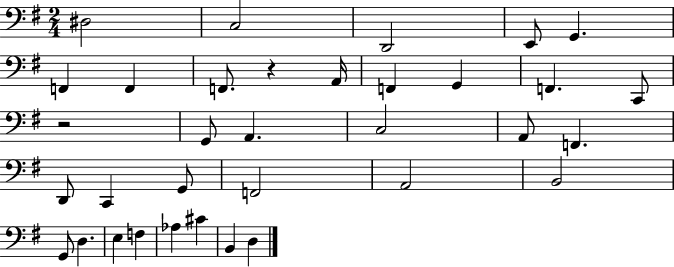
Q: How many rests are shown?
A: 2